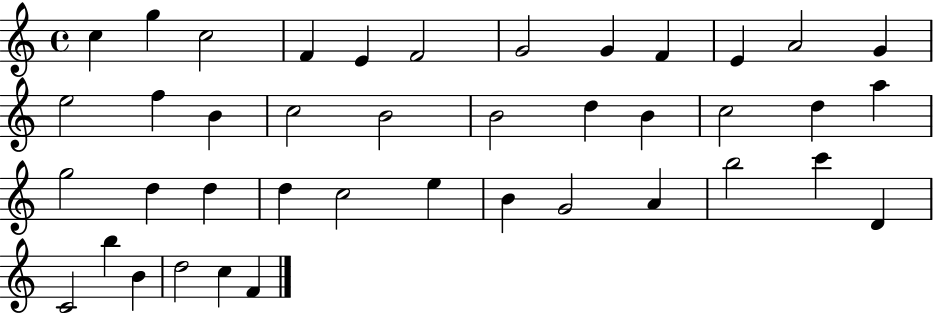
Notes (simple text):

C5/q G5/q C5/h F4/q E4/q F4/h G4/h G4/q F4/q E4/q A4/h G4/q E5/h F5/q B4/q C5/h B4/h B4/h D5/q B4/q C5/h D5/q A5/q G5/h D5/q D5/q D5/q C5/h E5/q B4/q G4/h A4/q B5/h C6/q D4/q C4/h B5/q B4/q D5/h C5/q F4/q